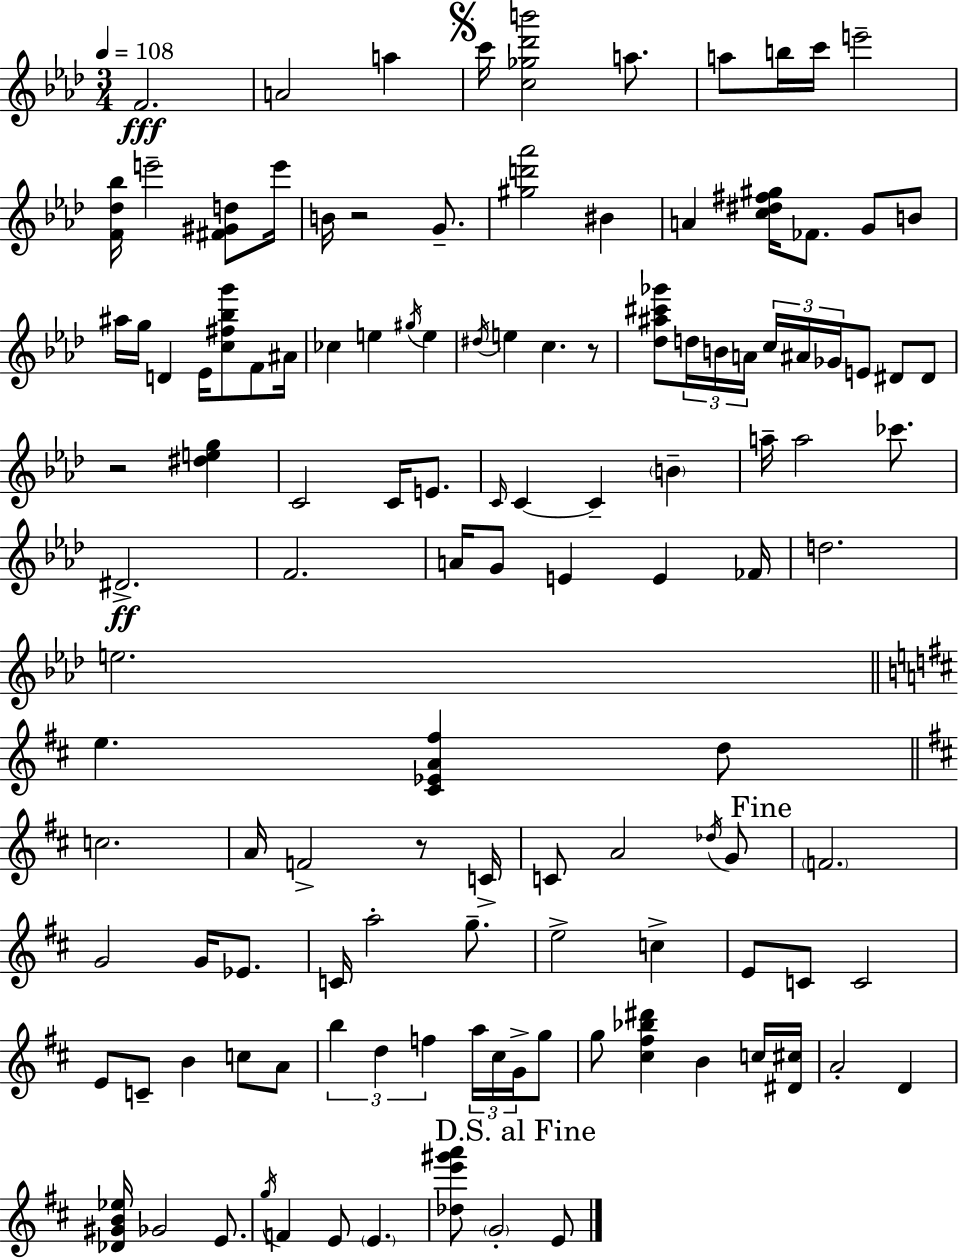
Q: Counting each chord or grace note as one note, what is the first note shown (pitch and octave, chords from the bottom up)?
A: F4